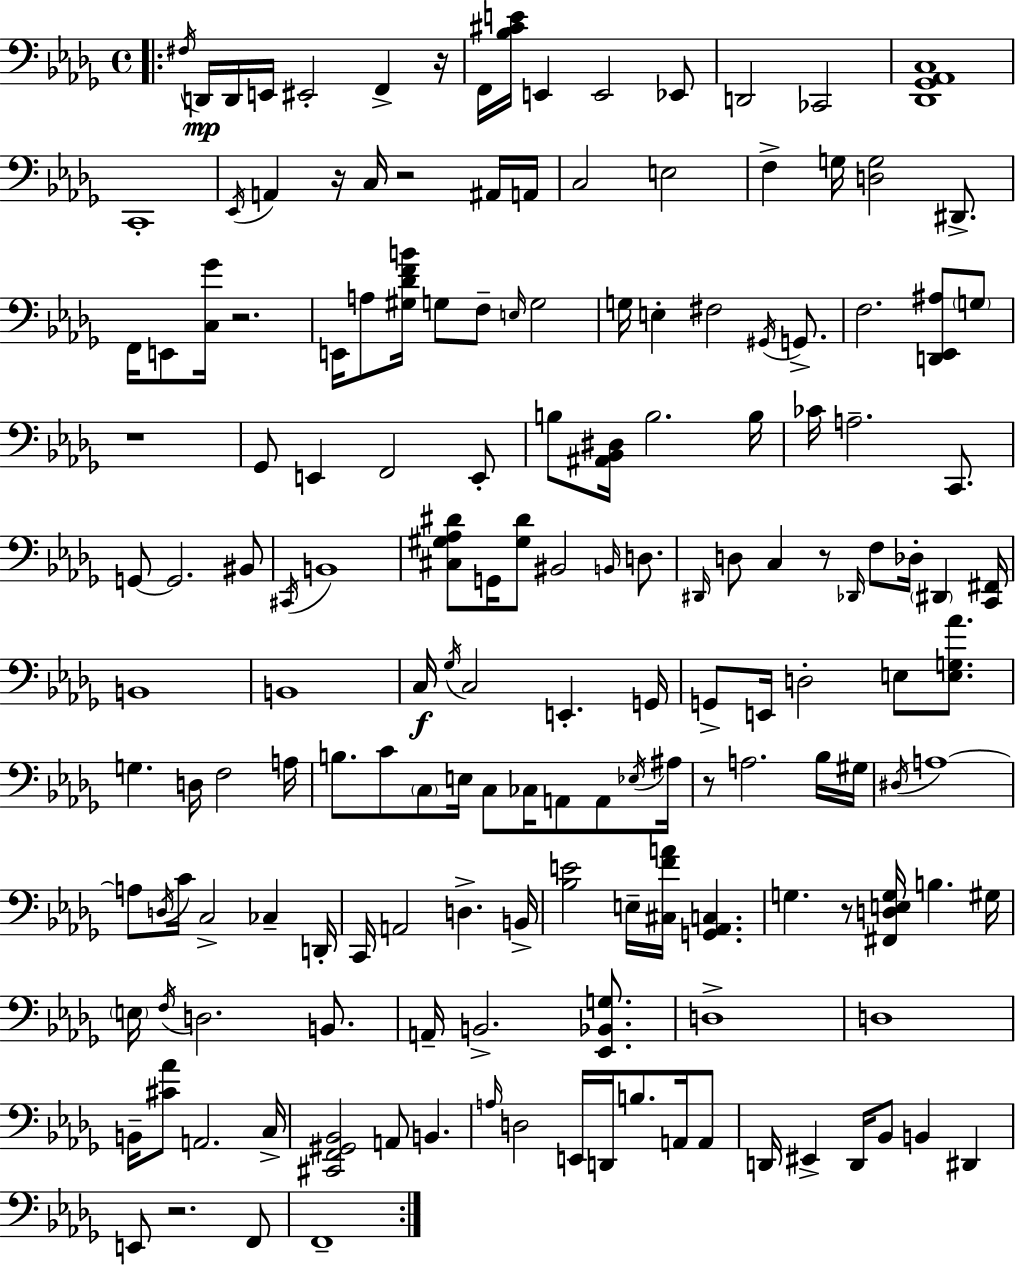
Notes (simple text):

{F#3/s} D2/s D2/s E2/s E#2/h F2/q R/s F2/s [Bb3,C#4,E4]/s E2/q E2/h Eb2/e D2/h Cb2/h [Db2,Gb2,Ab2,C3]/w C2/w {Eb2/s} A2/q R/s C3/s R/h A#2/s A2/s C3/h E3/h F3/q G3/s [D3,G3]/h D#2/e. F2/s E2/e [C3,Gb4]/s R/h. E2/s A3/e [G#3,Db4,F4,B4]/s G3/e F3/e {E3/s} G3/h G3/s E3/q F#3/h {G#2/s} G2/e. F3/h. [D2,Eb2,A#3]/e G3/e R/w Gb2/e E2/q F2/h E2/e B3/e [A#2,Bb2,D#3]/s B3/h. B3/s Cb4/s A3/h. C2/e. G2/e G2/h. B#2/e {C#2/s} B2/w [C#3,G#3,Ab3,D#4]/e G2/s [G#3,D#4]/e B#2/h {B2/s} D3/e. {D#2/s} D3/e C3/q R/e {Db2/s} F3/e Db3/s D#2/q [C2,F#2]/s B2/w B2/w C3/s {Gb3/s} C3/h E2/q. G2/s G2/e E2/s D3/h E3/e [E3,G3,Ab4]/e. G3/q. D3/s F3/h A3/s B3/e. C4/e C3/e E3/s C3/e Cb3/s A2/e A2/e {Eb3/s} A#3/s R/e A3/h. Bb3/s G#3/s {D#3/s} A3/w A3/e {D3/s} C4/s C3/h Cb3/q D2/s C2/s A2/h D3/q. B2/s [Bb3,E4]/h E3/s [C#3,F4,A4]/s [G2,Ab2,C3]/q. G3/q. R/e [F#2,D3,E3,G3]/s B3/q. G#3/s E3/s {F3/s} D3/h. B2/e. A2/s B2/h. [Eb2,Bb2,G3]/e. D3/w D3/w B2/s [C#4,Ab4]/e A2/h. C3/s [C#2,F2,G#2,Bb2]/h A2/e B2/q. {A3/s} D3/h E2/s D2/s B3/e. A2/s A2/e D2/s E#2/q D2/s Bb2/e B2/q D#2/q E2/e R/h. F2/e F2/w